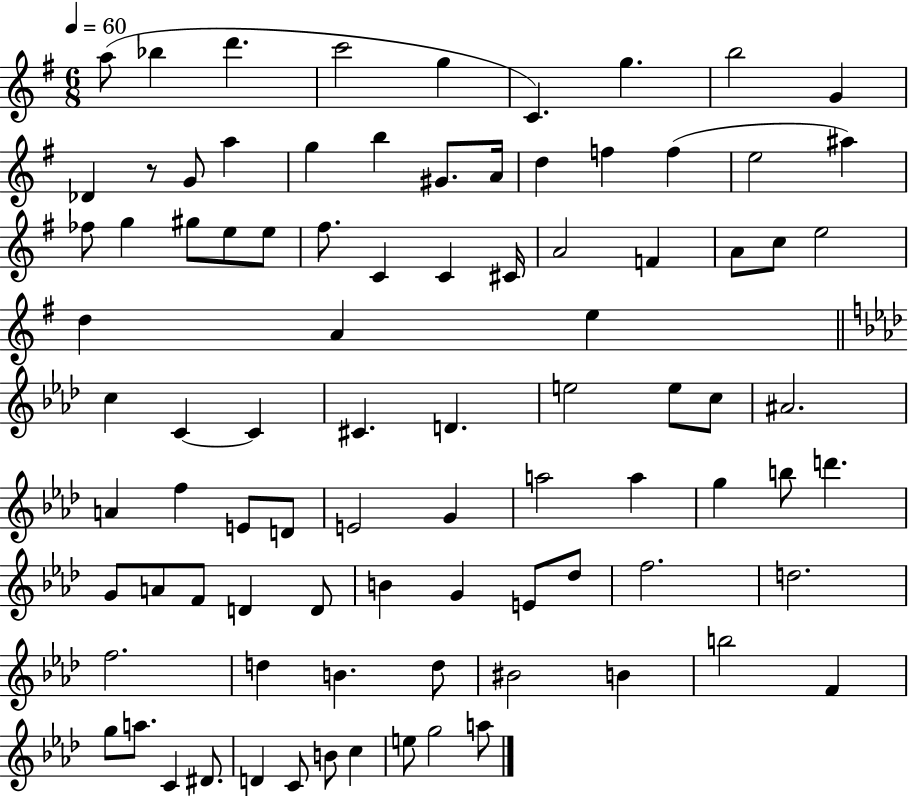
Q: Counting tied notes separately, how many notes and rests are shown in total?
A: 89